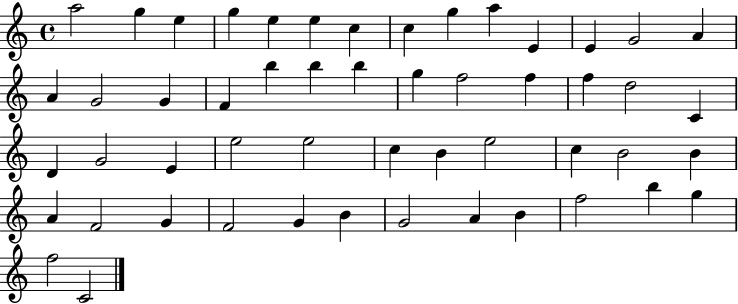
X:1
T:
M:C
L:1/8
K:C
a4 g2 e2 | g2 e2 e2 c2 | c2 g2 a2 E2 | E2 G4 A2 |
A2 G4 G2 | F2 b2 b2 b2 | g2 f4 f2 | f2 d4 C2 |
D2 G4 E2 | e4 e4 | c2 B2 e4 | c2 B4 B2 |
A2 F4 G2 | F4 G2 B2 | G4 A2 B2 | f4 b2 g2 |
f4 C4 |]